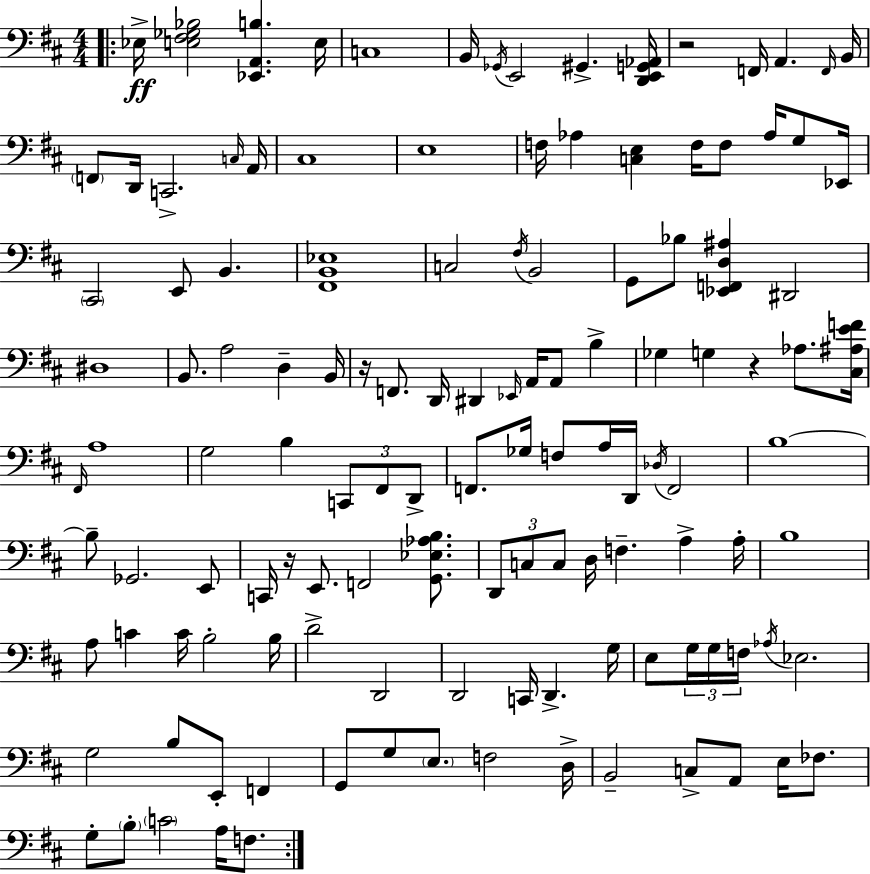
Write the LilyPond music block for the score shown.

{
  \clef bass
  \numericTimeSignature
  \time 4/4
  \key d \major
  \repeat volta 2 { \bar ".|:" ees16->\ff <e fis ges bes>2 <ees, a, b>4. e16 | c1 | b,16 \acciaccatura { ges,16 } e,2 gis,4.-> <d, e, g, aes,>16 | r2 f,16 a,4. \grace { f,16 } b,16 | \break \parenthesize f,8 d,16 c,2.-> \grace { c16 } a,16 | cis1 | e1 | f16 aes4 <c e>4 f16 f8 aes16 g8 ees,16 | \break \parenthesize cis,2 e,8 b,4. | <fis, b, ees>1 | c2 \acciaccatura { fis16 } b,2 | g,8 bes8 <ees, f, d ais>4 dis,2 | \break dis1 | b,8. a2 d4-- b,16 | r16 f,8. d,16 dis,4 \grace { ees,16 } a,16 a,8 b4-> | ges4 g4 r4 aes8. <cis ais e' f'>16 | \break \grace { fis,16 } a1 | g2 b4 \tuplet 3/2 { c,8 fis,8 d,8-> } | f,8. ges16 f8 a16 d,16 \acciaccatura { des16 } f,2 | b1~ | \break b8-- ges,2. e,8 | c,16 r16 e,8. f,2 <g, ees aes b>8. | \tuplet 3/2 { d,8 c8 c8 } d16 f4.-- a4-> a16-. | b1 | \break a8 c'4 c'16 b2-. b16 | d'2-> d,2 | d,2 c,16 d,4.-> g16 | e8 \tuplet 3/2 { g16 g16 f16 } \acciaccatura { aes16 } ees2. | \break g2 b8 e,8-. f,4 | g,8 g8 \parenthesize e8. f2 d16-> | b,2-- c8-> a,8 e16 fes8. | g8-. \parenthesize b8-. \parenthesize c'2 a16 f8. | \break }
}